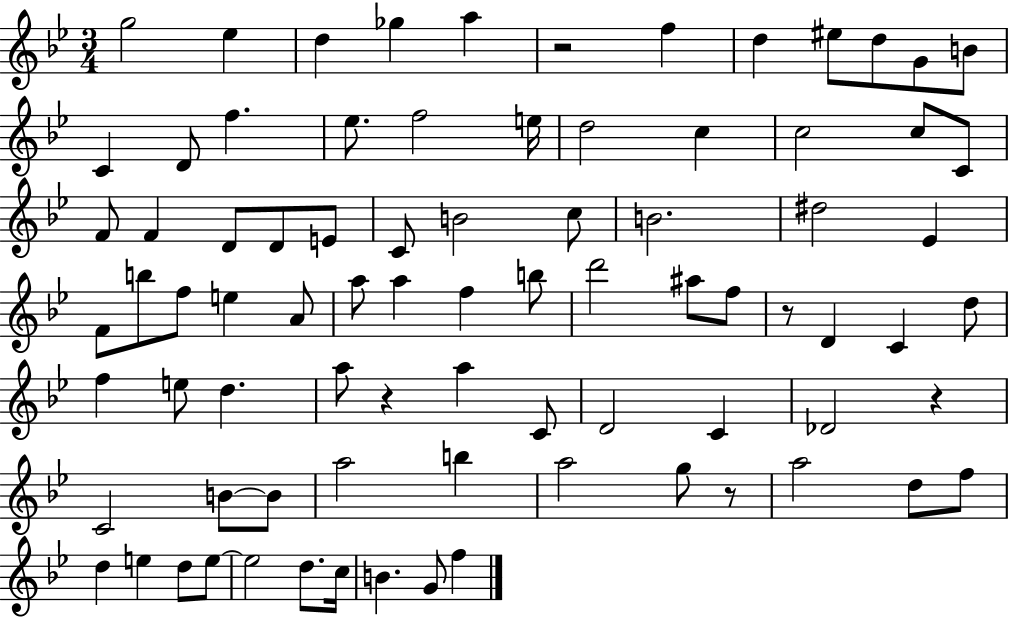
G5/h Eb5/q D5/q Gb5/q A5/q R/h F5/q D5/q E#5/e D5/e G4/e B4/e C4/q D4/e F5/q. Eb5/e. F5/h E5/s D5/h C5/q C5/h C5/e C4/e F4/e F4/q D4/e D4/e E4/e C4/e B4/h C5/e B4/h. D#5/h Eb4/q F4/e B5/e F5/e E5/q A4/e A5/e A5/q F5/q B5/e D6/h A#5/e F5/e R/e D4/q C4/q D5/e F5/q E5/e D5/q. A5/e R/q A5/q C4/e D4/h C4/q Db4/h R/q C4/h B4/e B4/e A5/h B5/q A5/h G5/e R/e A5/h D5/e F5/e D5/q E5/q D5/e E5/e E5/h D5/e. C5/s B4/q. G4/e F5/q